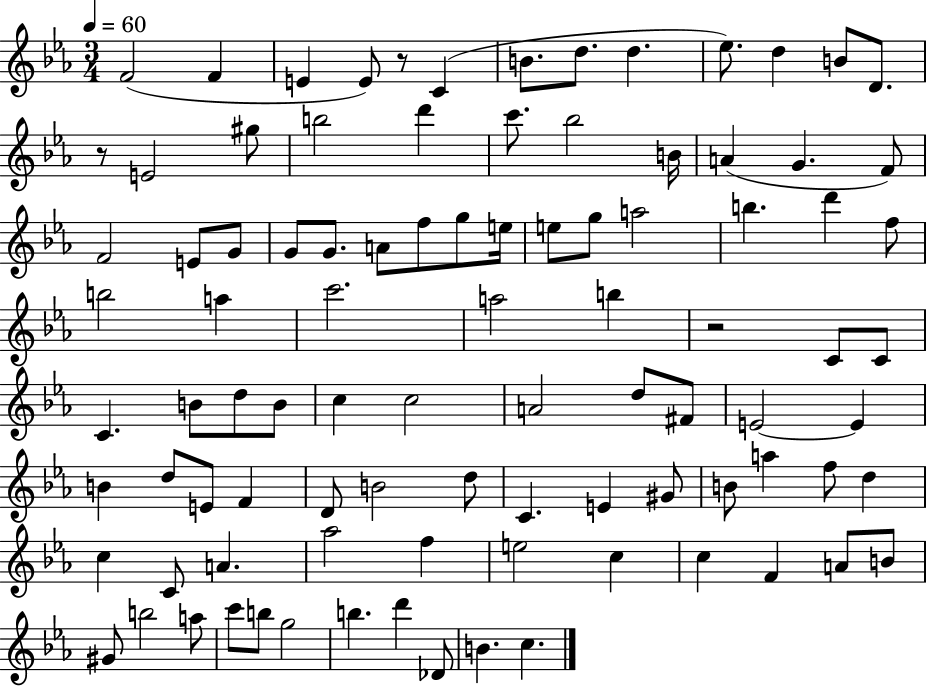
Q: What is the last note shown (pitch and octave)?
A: C5